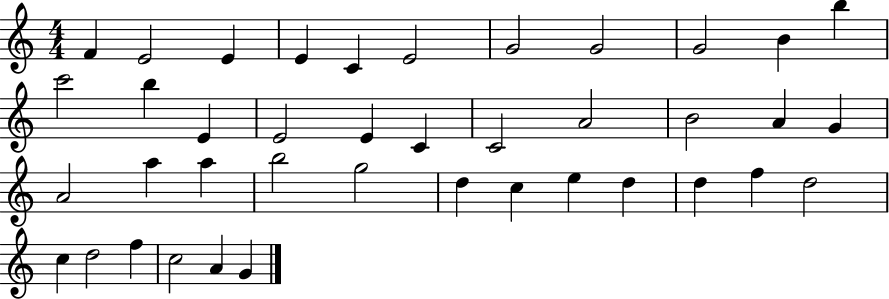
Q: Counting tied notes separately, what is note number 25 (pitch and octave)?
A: A5